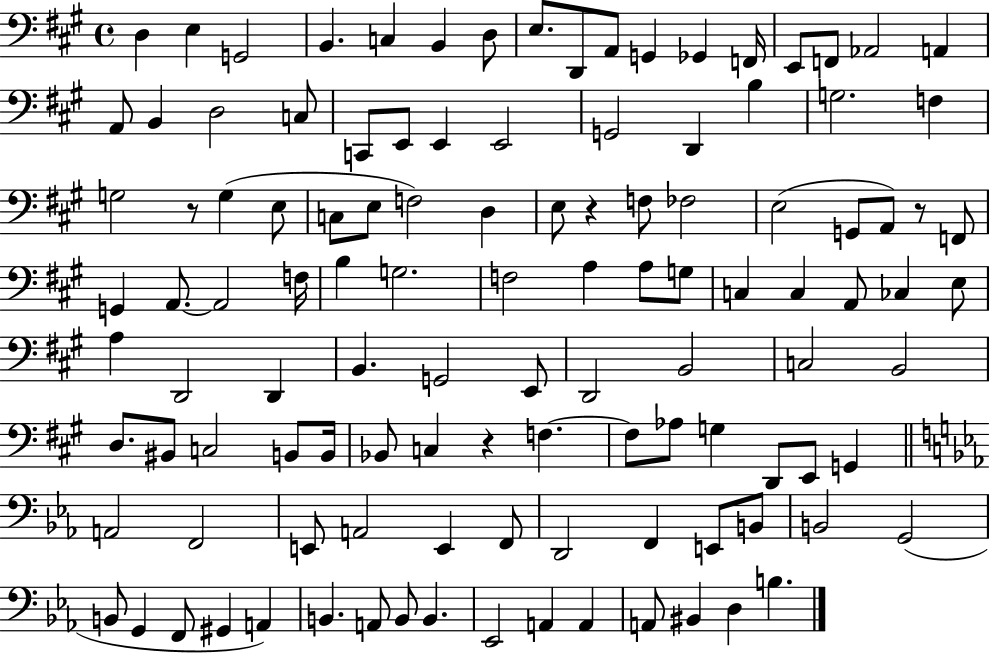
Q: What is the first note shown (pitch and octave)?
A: D3